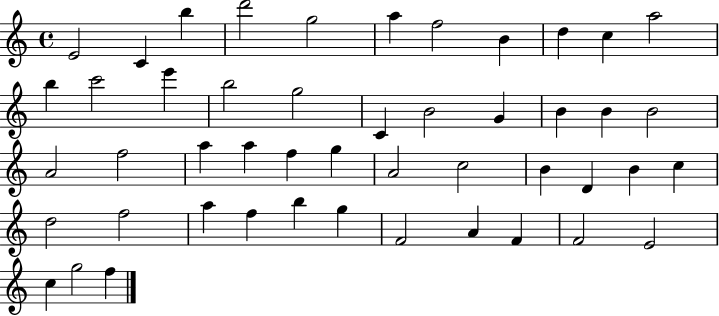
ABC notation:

X:1
T:
M:C
L:1/8
K:C
E4 C2 b2 | d'4 g4 | a2 f4 B2 | d2 c2 a4 |
b2 c'4 e'2 | b4 g4 | C2 B4 G2 | B2 B2 B4 |
A4 f4 | a2 a2 f2 g2 | A4 c4 | B2 D2 B2 c2 |
d4 f4 | a2 f2 b2 g2 | F4 A2 F2 | F4 E4 |
c2 g4 f2 |]